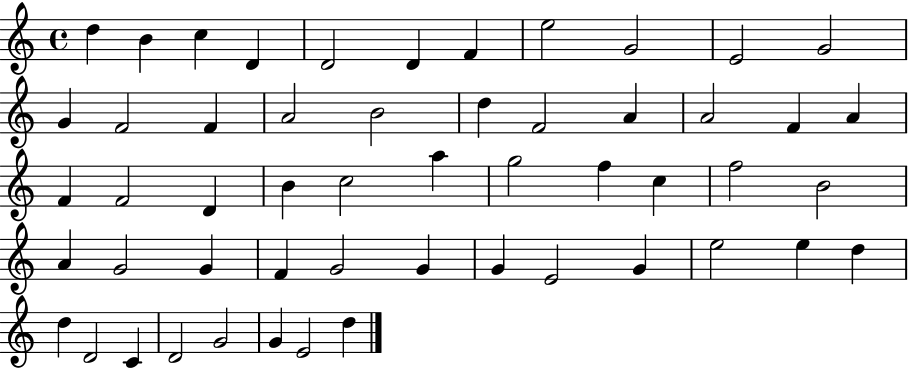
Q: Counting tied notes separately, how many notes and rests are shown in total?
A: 53